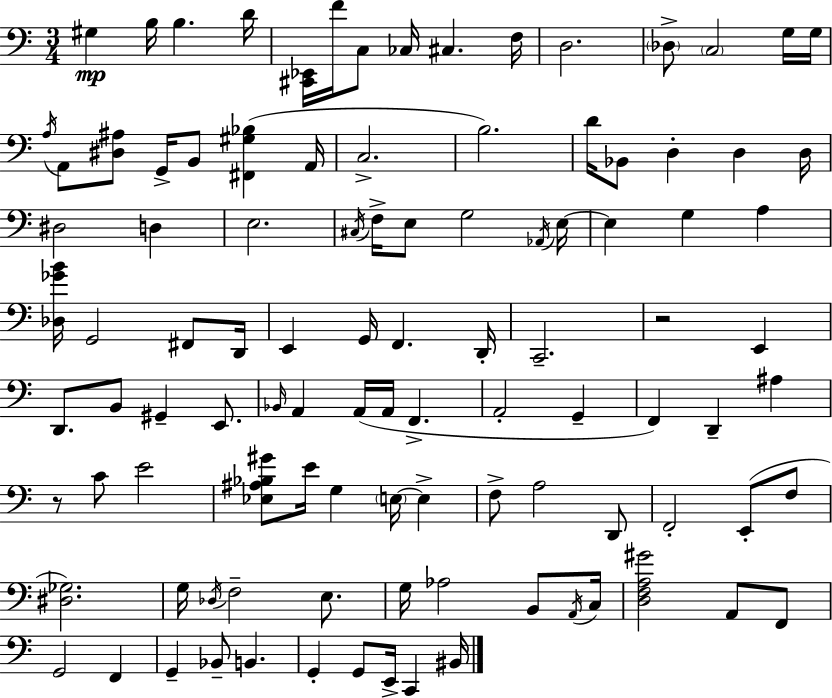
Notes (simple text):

G#3/q B3/s B3/q. D4/s [C#2,Eb2]/s F4/s C3/e Cb3/s C#3/q. F3/s D3/h. Db3/e C3/h G3/s G3/s {A3/s} A2/e [D#3,A#3]/e G2/s B2/e [F#2,G#3,Bb3]/q A2/s C3/h. B3/h. D4/s Bb2/e D3/q D3/q D3/s D#3/h D3/q E3/h. {C#3/s} F3/s E3/e G3/h {Ab2/s} E3/s E3/q G3/q A3/q [Db3,Gb4,B4]/s G2/h F#2/e D2/s E2/q G2/s F2/q. D2/s C2/h. R/h E2/q D2/e. B2/e G#2/q E2/e. {Bb2/s} A2/q A2/s A2/s F2/q. A2/h G2/q F2/q D2/q A#3/q R/e C4/e E4/h [Eb3,A#3,Bb3,G#4]/e E4/s G3/q E3/s E3/q F3/e A3/h D2/e F2/h E2/e F3/e [D#3,Gb3]/h. G3/s {Db3/s} F3/h E3/e. G3/s Ab3/h B2/e {A2/s} C3/s [D3,F3,A3,G#4]/h A2/e F2/e G2/h F2/q G2/q Bb2/e B2/q. G2/q G2/e E2/s C2/q B#2/s